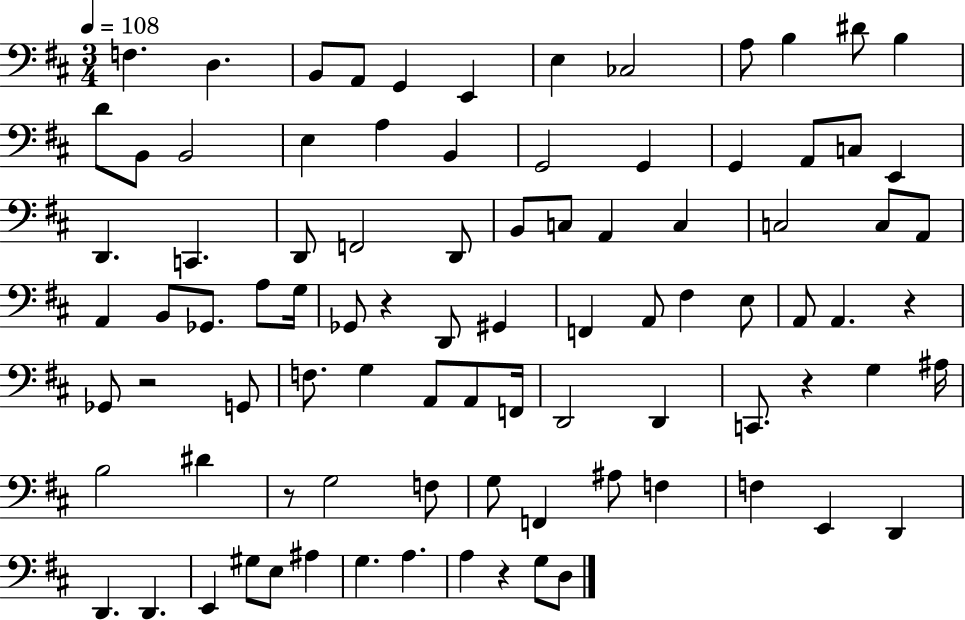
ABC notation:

X:1
T:
M:3/4
L:1/8
Q:1/4=108
K:D clef=bass
=F,3 D,3 | B,, A,, G,,2 E,,2 | E,2 _C,4 | A, B,2 ^D B,2 |
D B,, B,,4 | E,2 A,2 B,,2 | G,,4 G,,2 | G,,2 A,, =C, E,,2 |
D,,3 =C,,3 | D,, =F,,4 D,, | B,, =C, A,,2 =C,2 | =C,4 =C, A,, |
A,,2 B,, _G,,3/2 A, =G,/2 | _G,, z2 D,, ^G,,2 | =F,,2 A,, ^F,2 E, | A,, A,,3 z2 |
_G,, z4 =G,, | =F,3/2 G,2 A,, A,, =F,,/2 | D,,4 D,,2 | =C,,3/2 z2 G,2 ^A,/2 |
B,4 ^D2 | z G,4 =F, | G, =F,,2 ^A, =F,2 | =F,2 E,,2 D,,2 |
D,,3 D,,3 | E,,2 ^G, E, ^A,2 | G,3 A,3 | A,2 z2 G, D, |]